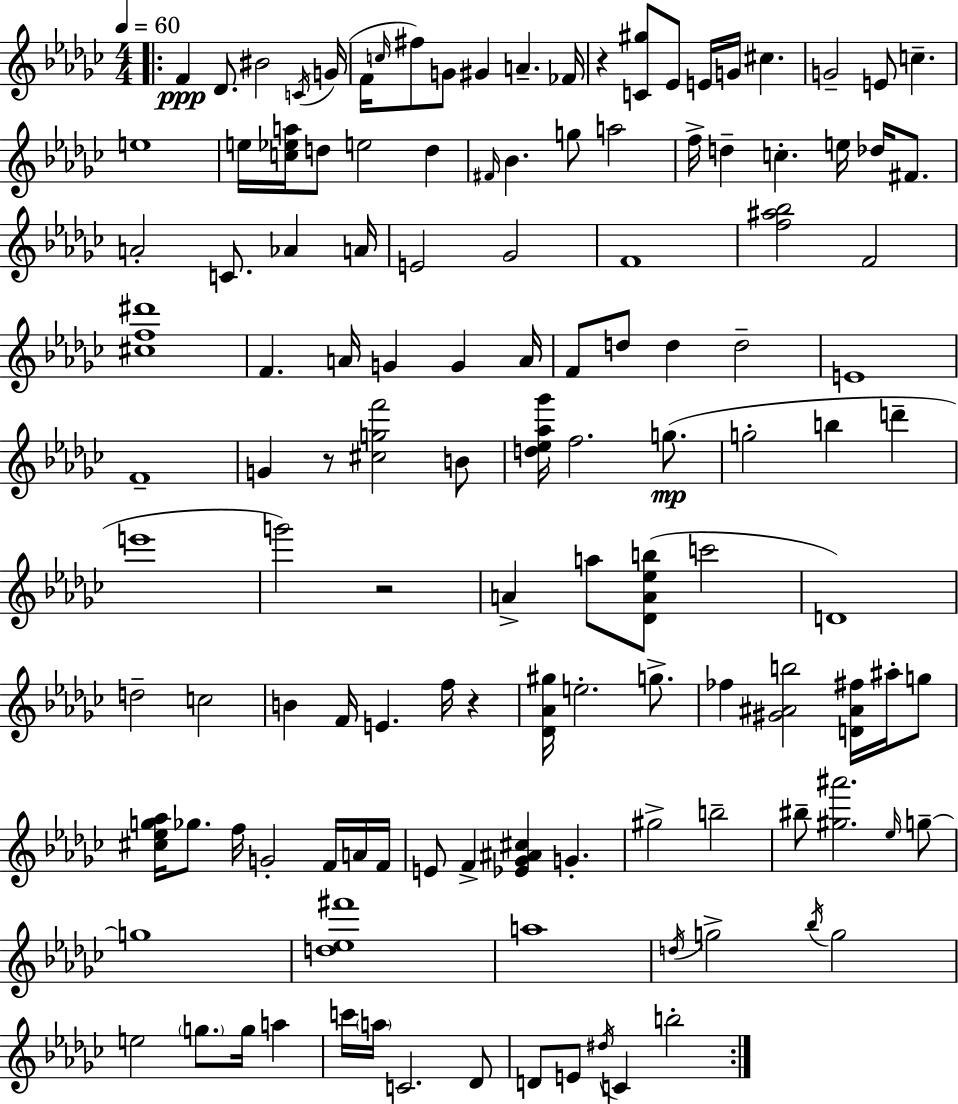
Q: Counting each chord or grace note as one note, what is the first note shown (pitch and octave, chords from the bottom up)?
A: F4